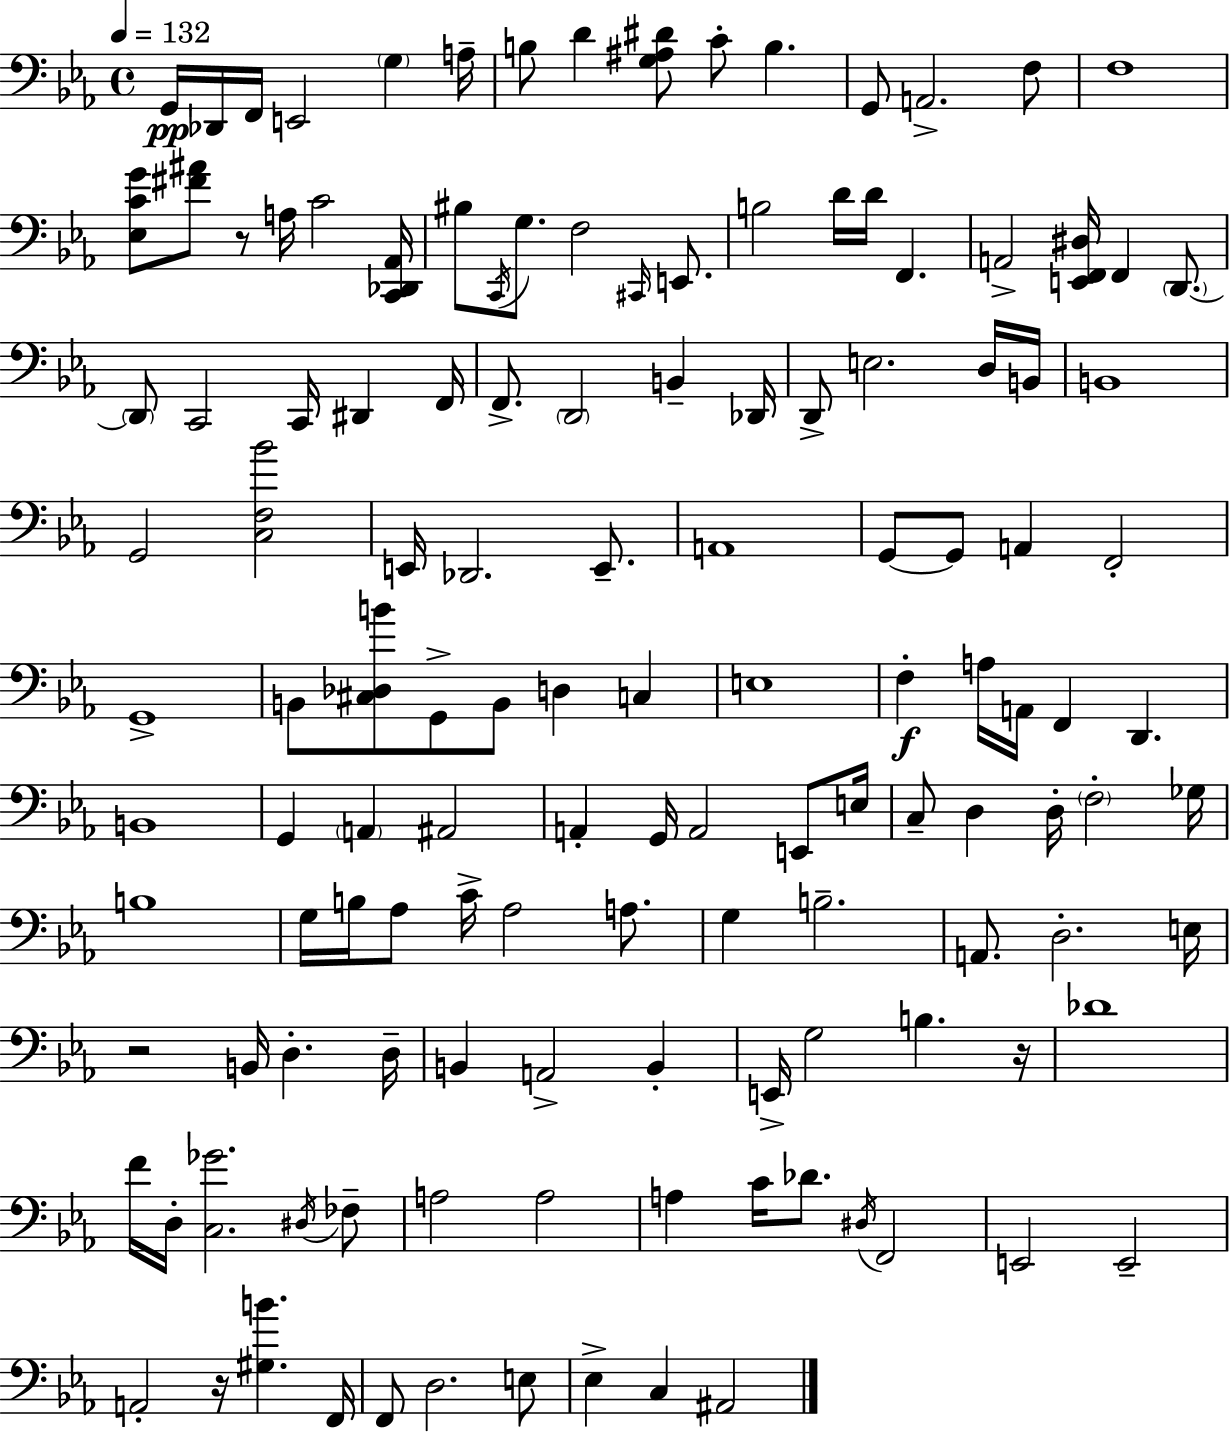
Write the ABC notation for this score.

X:1
T:
M:C
L:1/8
Q:1/4=132
K:Cm clef=bass
!pp!G,,/2 _D,,/2 F,,/2 =E,,4 G,2 !tenuto!=A,/2 | =B, D2 [G,^A,^D] .C =B,3 | G,, !accent!=A,,6 F, | F,8 |
[E,CG] [^F^A] z =A,/2 C4 [C,,_D,,_A,,]/2 | ^B, {/C,,/2} G,3/2 F,4 {^C,,/2} =E,,3/2 | =B,4 D/2 D/2 F,,3 | !accent!=A,,4 [=E,,F,,^D,]/2 F,,2 =D,,3/2- |
D,, C,,4 C,,/2 ^D,,2 F,,/2 | !accent!F,,3/2 D,,4 !tenuto!=B,,2 _D,,/2 | !accent!D,, =E,6 D,/2 =B,,/2 | =B,,8 |
G,,4 [C,F,B]4 | =E,,/2 _D,,6 !tenuto!=E,,3/2 | =A,,8 | G,,- G,, =A,,2 .F,,4 |
!accent!G,,8 | =B,, [^C,_D,=B] !accent!G,, =B,, =D,2 =C,2 | =E,8 | !f!.F,2 =A,/2 =A,,/2 F,,2 D,,3 |
=B,,8 | G,,2 =A,,2 ^A,,4 | .=A,,2 G,,/2 =A,,4 =E,, =E,/2 | !tenuto!C, D,2 .D,/2 .F,4 _G,/2 |
=B,8 | G,/2 =B,/2 A, !accent!C/2 A,4 =A,3/2 | G,2 !tenuto!=B,6 | =A,,3/2 .D,6 =E,/2 |
z4 =B,,/2 .D,3 !tenuto!D,/2 | =B,,2 !accent!=A,,4 .=B,,2 | !accent!=E,,/2 G,4 =B,3 z/2 | _D8 |
F/2 .D,/2 [C,_G]6 {/^D,/2} !tenuto!_F, | =A,4 =A,4 | =A,2 C/2 _D3/2 {/^D,/2} F,,4 | =E,,4 !tenuto!=E,,4 |
.=A,,4 z/2 [^G,=B]3 F,,/2 | F,, D,6 =E, | !accent!E,2 C,2 ^A,,4 |]